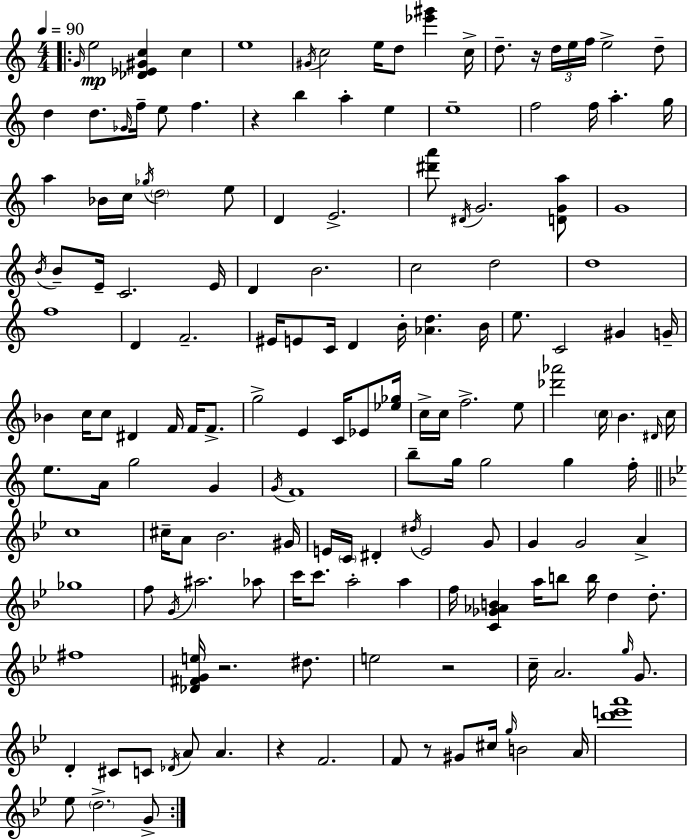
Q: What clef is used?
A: treble